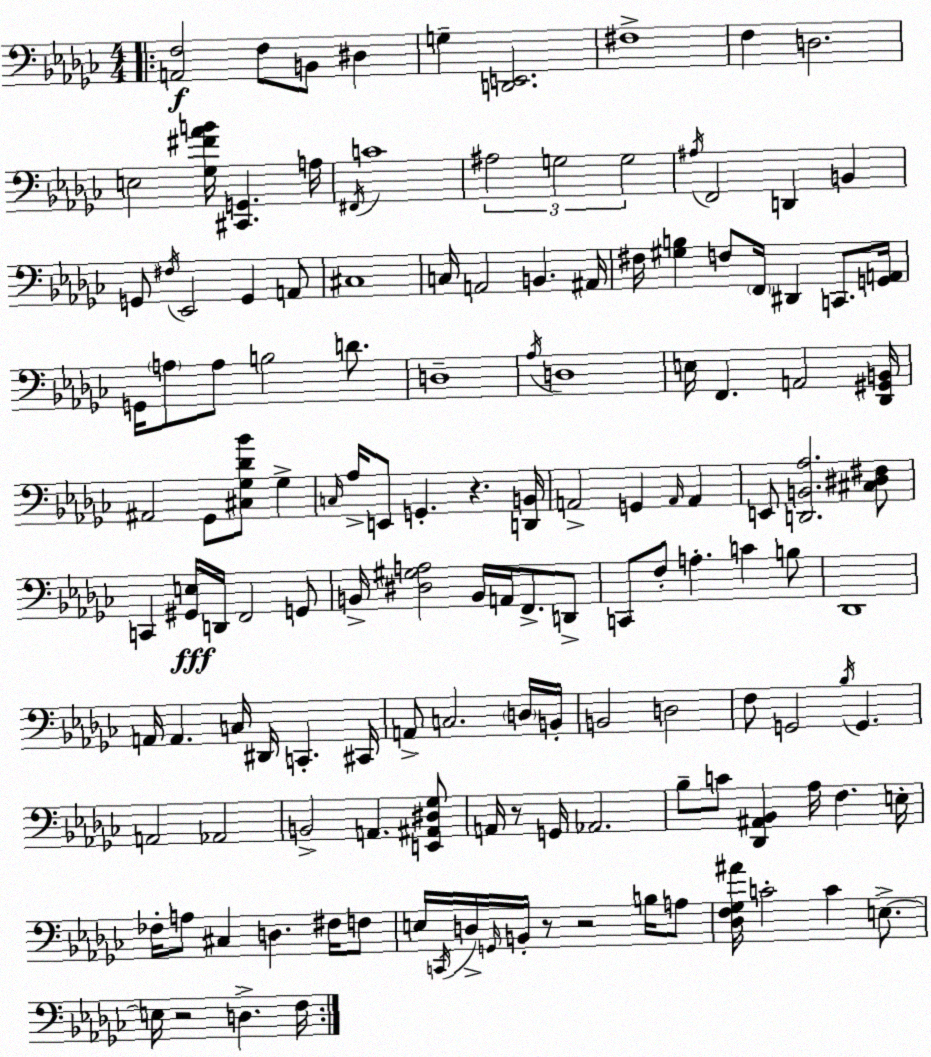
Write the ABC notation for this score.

X:1
T:
M:4/4
L:1/8
K:Ebm clef=bass
|: !f![=A,,F,]4 F, =B,, ^D,2 | !tenuto!=G,2 [=D,,=E,,]6 | !accent!^F,8 | F,2 =D,6 |
=E,4 [G,^FA=B]/2 [^C,,=G,,]3 =A,/2 | {/^F,,/2} =C8 | (3^A,4 =G,4 =G,4 | {/^A,/2} F,,4 =D,,2 =B,,2 |
=G,, {/^F,/2} E,,4 =G,,2 =A,, | ^C,8 | =C,/2 =A,,4 =B,,3 ^A,,/2 | ^F,/2 [^G,=B,]2 =F, =F,,/2 ^D,,2 =C,,3/2 [=G,,=A,,]/2 |
=G,,/2 =A, =A, =B,4 =D3/2 | !tenuto!=D,8 | {/A,/2} =D,8 | =E,/2 F,,3 =A,,4 [D,,^G,,=B,,]/2 |
^A,,4 G,, [^C,G,DB] !accent!G,2 | {=C,/2} !accent!A,/2 =E,, .=G,,3 z3 [=D,,=B,,]/2 | !accent!=A,,4 =G,,2 {=A,,/2} =A,,2 | =E,, [=D,,=B,,A,]6 [^C,^D,^F,] |
=C,,2 !fff![^G,,=E,]/2 =D,,/2 F,,4 =G,, | !accent!=B,,/2 [^D,^G,=A,]4 =B,,/2 =A,,/2 !accent!F,,3/2 !accent!=D,, | =C,, .F, .=A,3 =C2 =B, | D,,8 |
=A,,/2 =A,,3 =C,/2 ^D,,/2 .=C,,3 ^C,,/2 | !accent!=A,, =C,6 =D,/2 .=B,,/2 | =B,,4 =D,4 | F, =G,,4 {/B,/2} =G,,3 |
=A,,4 _A,,4 | !accent!=B,,4 =A,,3 [=E,,^A,,^D,G,] | =A,,/2 z =G,,/2 _A,,6 | !tenuto!B, =C [D,,^A,,B,,]2 _A,/2 F,3 .=E,/2 |
._F,/2 =A, ^C,2 =D,3 ^F,/2 =F, | =E,/2 {/=C,,/2} !accent!=D,/2 {=G,,/2} .=B,,/2 z z4 =B,/2 =A, | [D,F,G,^A]/2 .=C4 =C2 !accent!=E,3/2- | =E,/2 z4 !accent!=D,3 F,/2 :|